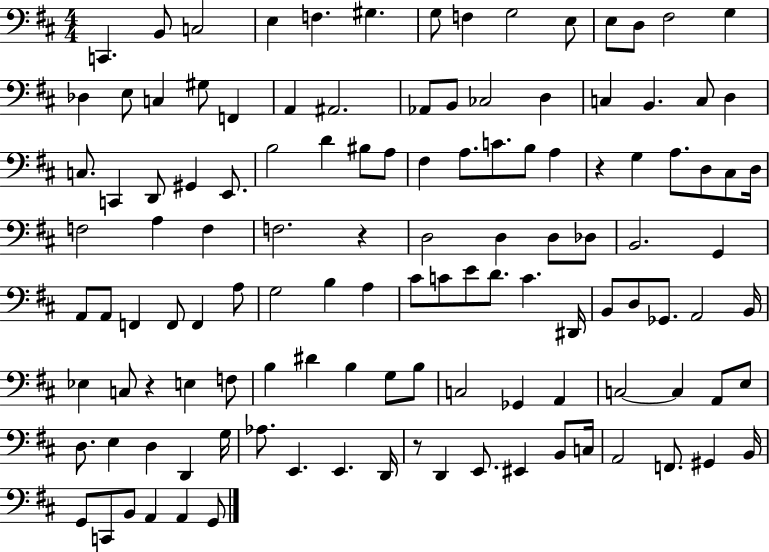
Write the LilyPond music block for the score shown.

{
  \clef bass
  \numericTimeSignature
  \time 4/4
  \key d \major
  c,4. b,8 c2 | e4 f4. gis4. | g8 f4 g2 e8 | e8 d8 fis2 g4 | \break des4 e8 c4 gis8 f,4 | a,4 ais,2. | aes,8 b,8 ces2 d4 | c4 b,4. c8 d4 | \break c8. c,4 d,8 gis,4 e,8. | b2 d'4 bis8 a8 | fis4 a8. c'8. b8 a4 | r4 g4 a8. d8 cis8 d16 | \break f2 a4 f4 | f2. r4 | d2 d4 d8 des8 | b,2. g,4 | \break a,8 a,8 f,4 f,8 f,4 a8 | g2 b4 a4 | cis'8 c'8 e'8 d'8. c'4. dis,16 | b,8 d8 ges,8. a,2 b,16 | \break ees4 c8 r4 e4 f8 | b4 dis'4 b4 g8 b8 | c2 ges,4 a,4 | c2~ c4 a,8 e8 | \break d8. e4 d4 d,4 g16 | aes8. e,4. e,4. d,16 | r8 d,4 e,8. eis,4 b,8 c16 | a,2 f,8. gis,4 b,16 | \break g,8 c,8 b,8 a,4 a,4 g,8 | \bar "|."
}